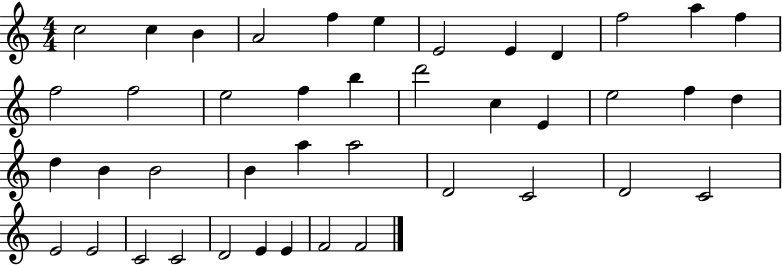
{
  \clef treble
  \numericTimeSignature
  \time 4/4
  \key c \major
  c''2 c''4 b'4 | a'2 f''4 e''4 | e'2 e'4 d'4 | f''2 a''4 f''4 | \break f''2 f''2 | e''2 f''4 b''4 | d'''2 c''4 e'4 | e''2 f''4 d''4 | \break d''4 b'4 b'2 | b'4 a''4 a''2 | d'2 c'2 | d'2 c'2 | \break e'2 e'2 | c'2 c'2 | d'2 e'4 e'4 | f'2 f'2 | \break \bar "|."
}